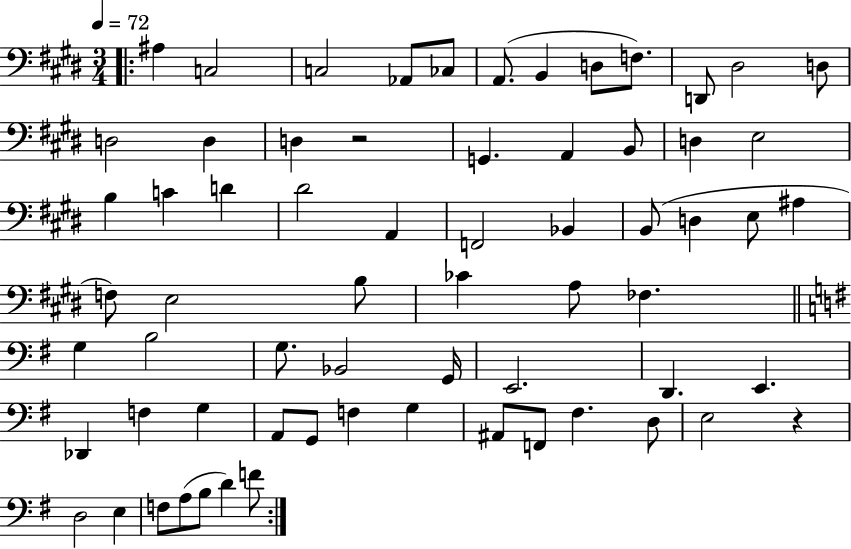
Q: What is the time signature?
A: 3/4